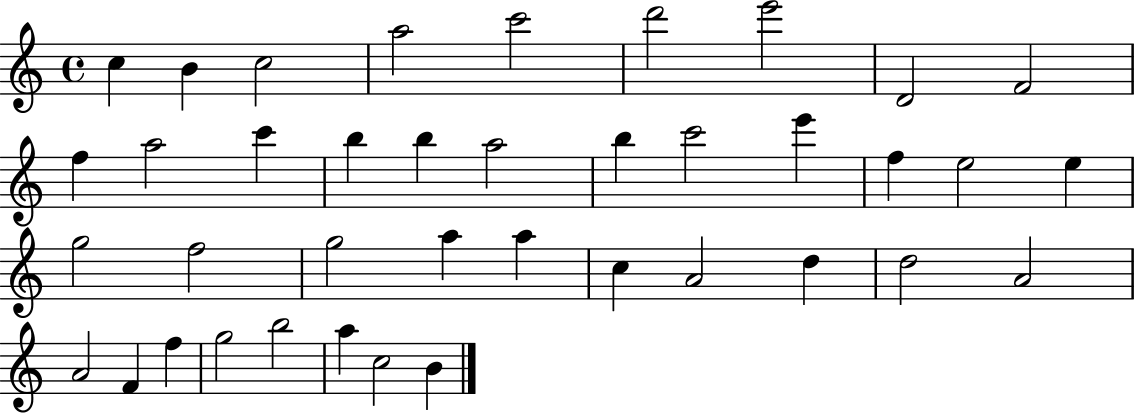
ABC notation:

X:1
T:
M:C
L:1/8
K:C
c2 B2 c4 | a4 c'4 | d'4 e'4 | D4 F4 |
f2 a4 c'2 | b2 b2 a4 | b2 c'4 e'2 | f2 e4 e2 |
g4 f4 | g4 a2 a2 | c2 A4 d2 | d4 A4 |
A4 F2 f2 | g4 b4 | a2 c4 B2 |]